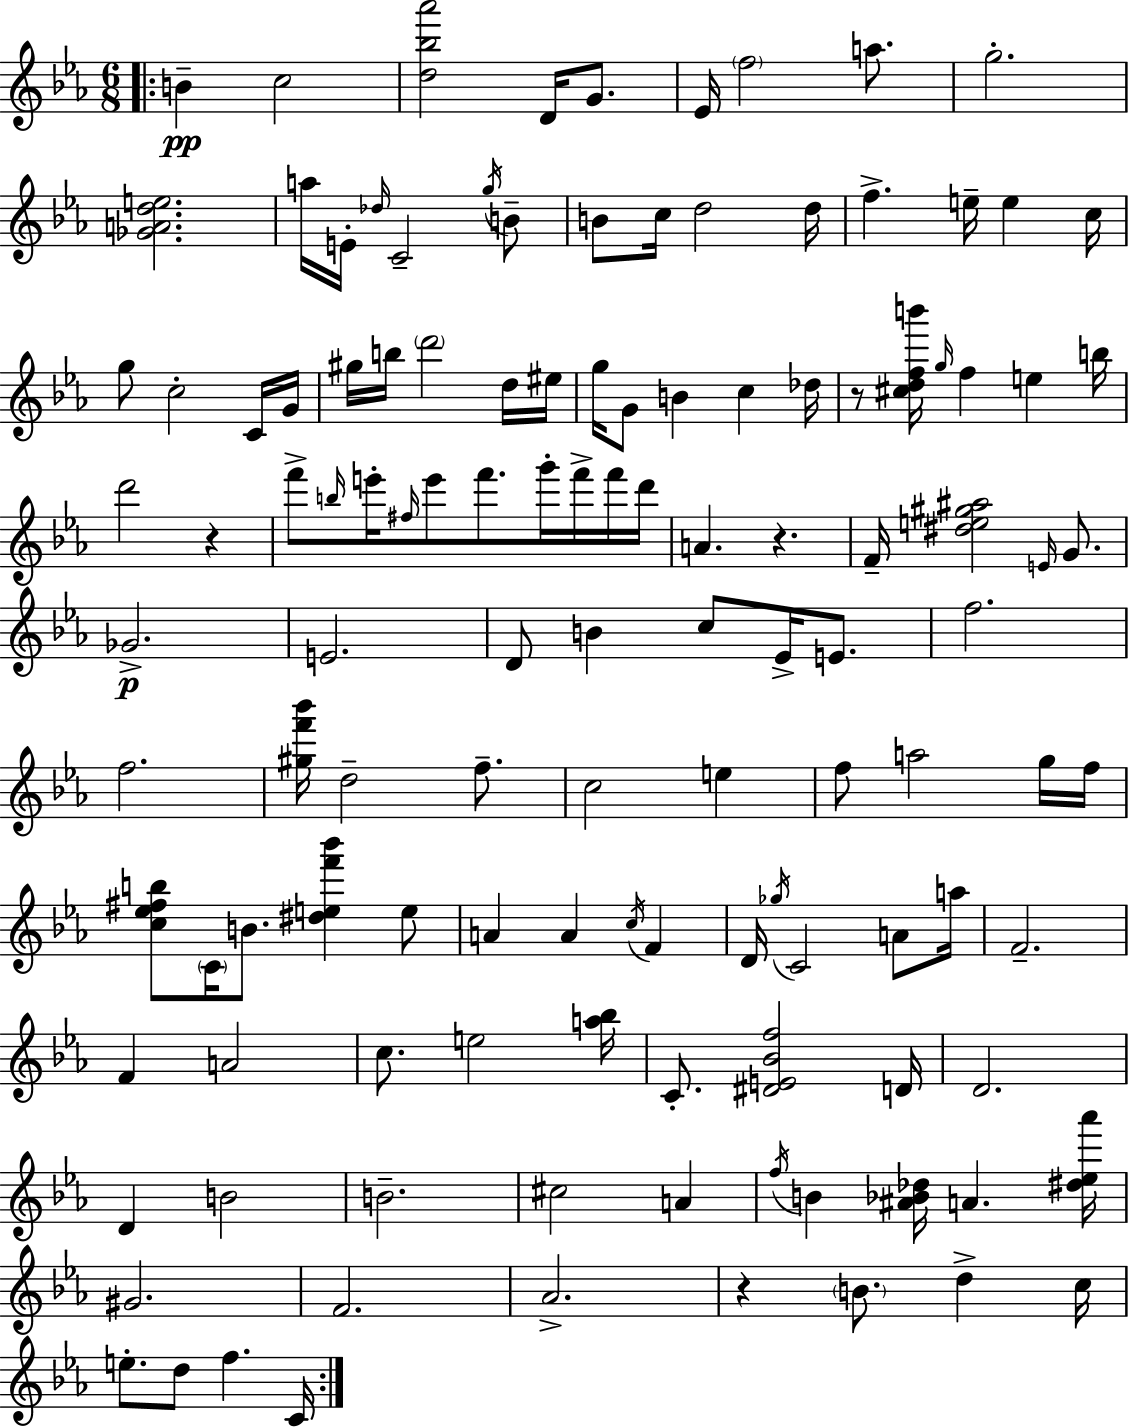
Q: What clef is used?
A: treble